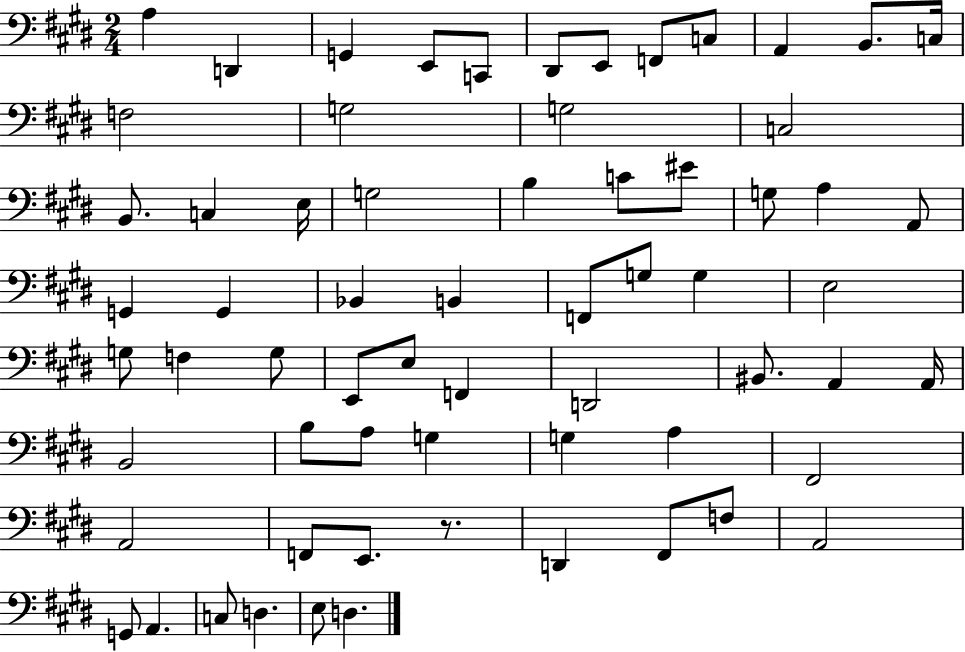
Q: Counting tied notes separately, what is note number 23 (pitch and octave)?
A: E#4